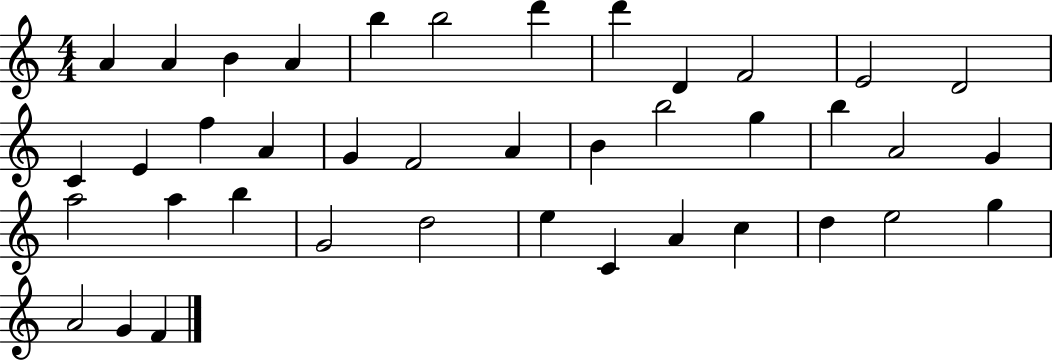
A4/q A4/q B4/q A4/q B5/q B5/h D6/q D6/q D4/q F4/h E4/h D4/h C4/q E4/q F5/q A4/q G4/q F4/h A4/q B4/q B5/h G5/q B5/q A4/h G4/q A5/h A5/q B5/q G4/h D5/h E5/q C4/q A4/q C5/q D5/q E5/h G5/q A4/h G4/q F4/q